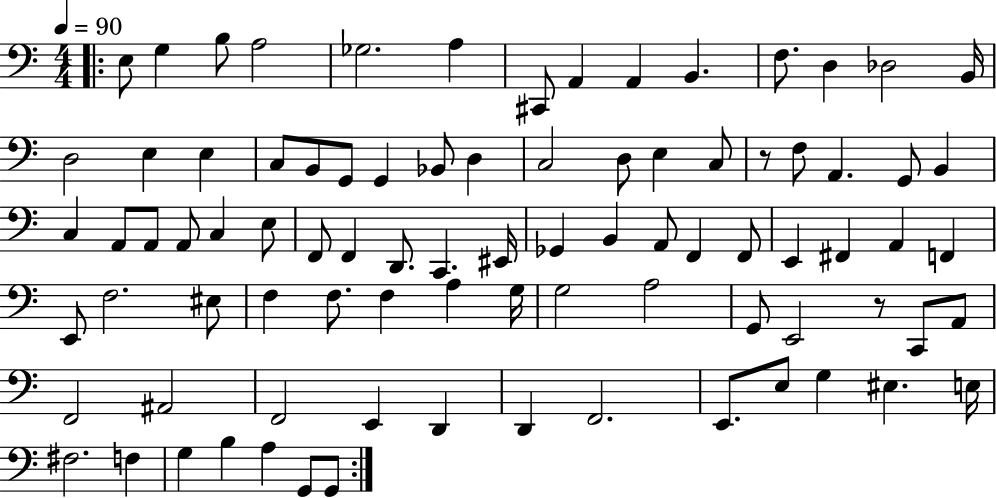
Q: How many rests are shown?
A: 2